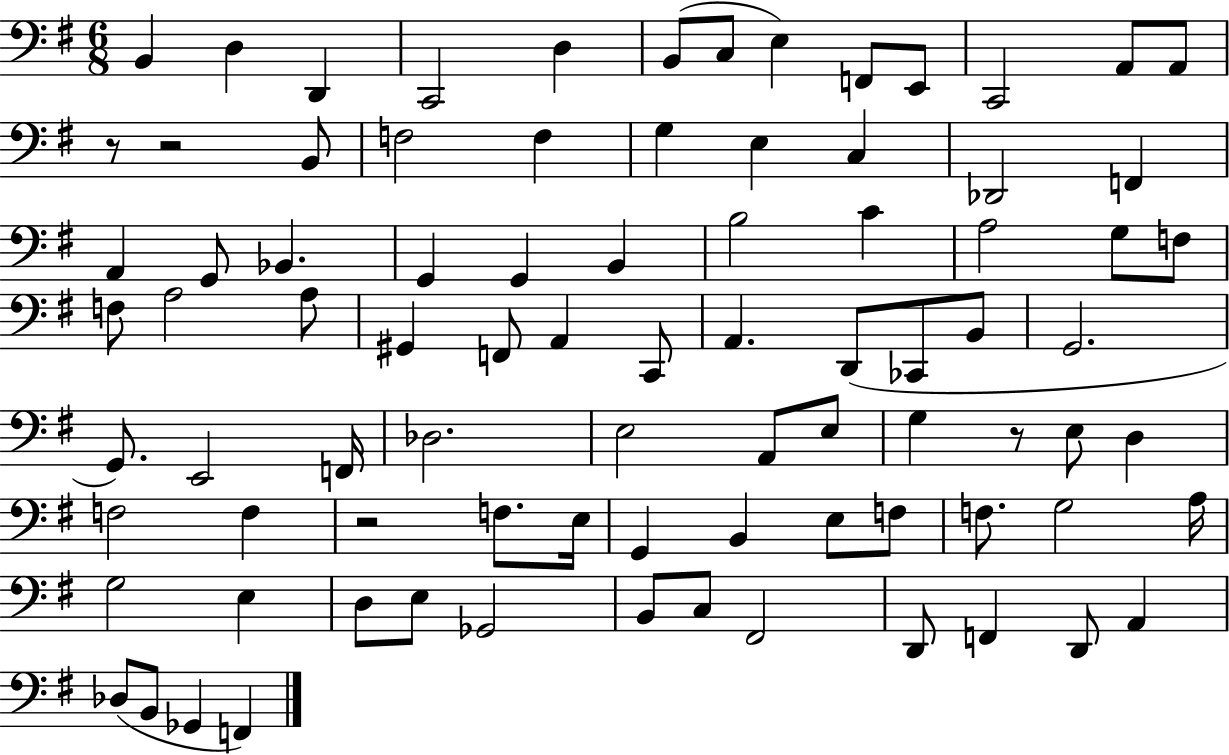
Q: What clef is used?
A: bass